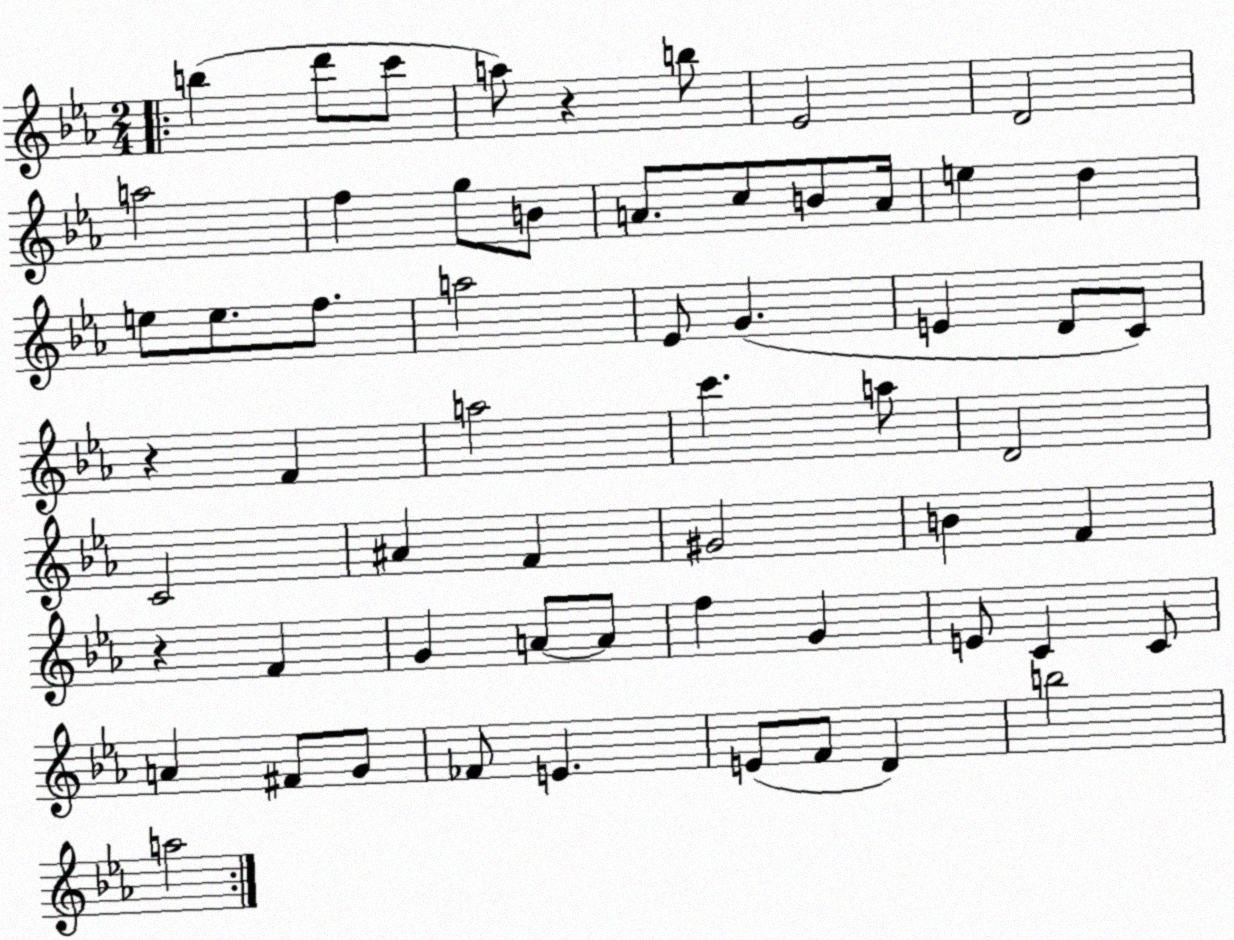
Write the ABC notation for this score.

X:1
T:
M:2/4
L:1/8
K:Eb
|: (=b2 d' c' | =a) z2 =b | E4 | D4 |
=a4 | f2 g =B | =A3/2 c =B =A/2 | =e2 d2 |
=e =e3/2 f3/2 | =a4 | E (G3 | =E2 D C) |
z2 F2 | =a4 | c'3 =a | D4 |
C4 | ^A2 F2 | ^G4 | =B2 F2 |
z2 F2 | G2 =A- =A | f2 G2 | =E C2 C |
=A2 ^F G | _F =E3 | (=E F D2) | =b4 |
=a4 :|